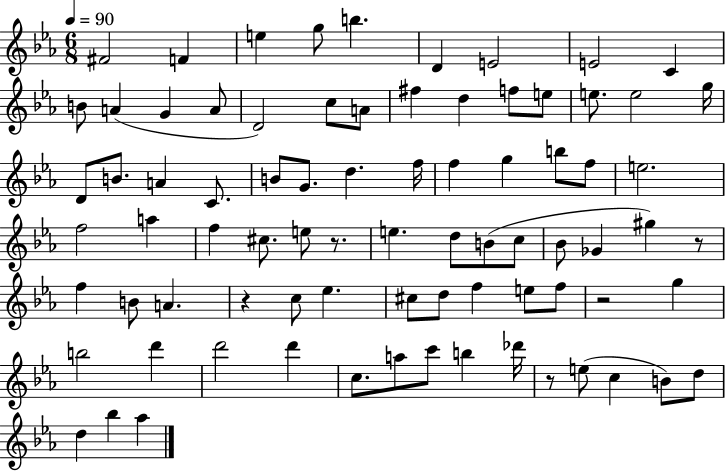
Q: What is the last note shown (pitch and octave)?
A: Ab5